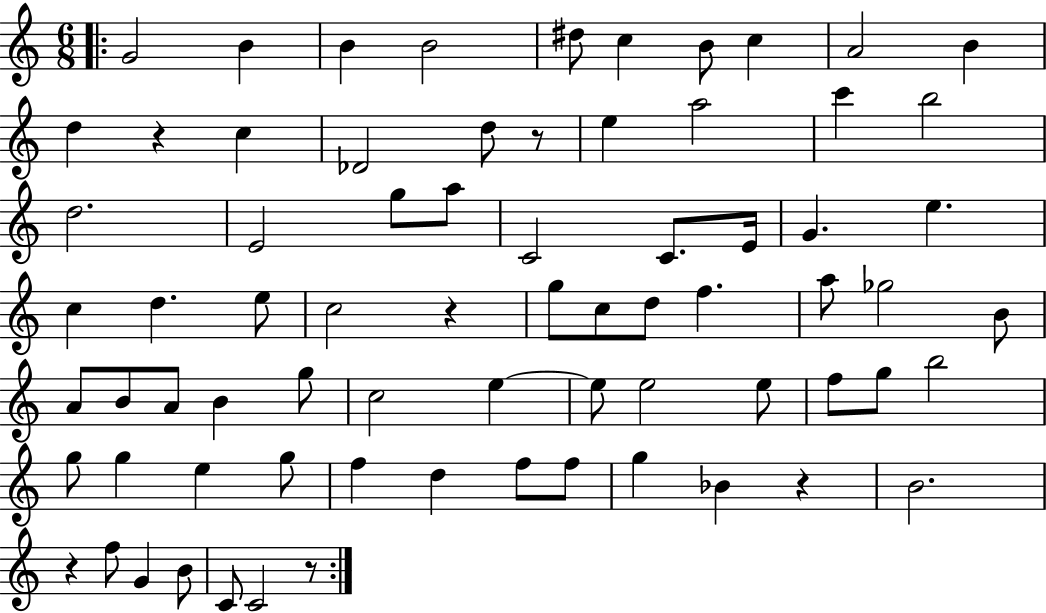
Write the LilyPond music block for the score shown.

{
  \clef treble
  \numericTimeSignature
  \time 6/8
  \key c \major
  \repeat volta 2 { \bar ".|:" g'2 b'4 | b'4 b'2 | dis''8 c''4 b'8 c''4 | a'2 b'4 | \break d''4 r4 c''4 | des'2 d''8 r8 | e''4 a''2 | c'''4 b''2 | \break d''2. | e'2 g''8 a''8 | c'2 c'8. e'16 | g'4. e''4. | \break c''4 d''4. e''8 | c''2 r4 | g''8 c''8 d''8 f''4. | a''8 ges''2 b'8 | \break a'8 b'8 a'8 b'4 g''8 | c''2 e''4~ | e''8 e''2 e''8 | f''8 g''8 b''2 | \break g''8 g''4 e''4 g''8 | f''4 d''4 f''8 f''8 | g''4 bes'4 r4 | b'2. | \break r4 f''8 g'4 b'8 | c'8 c'2 r8 | }
}